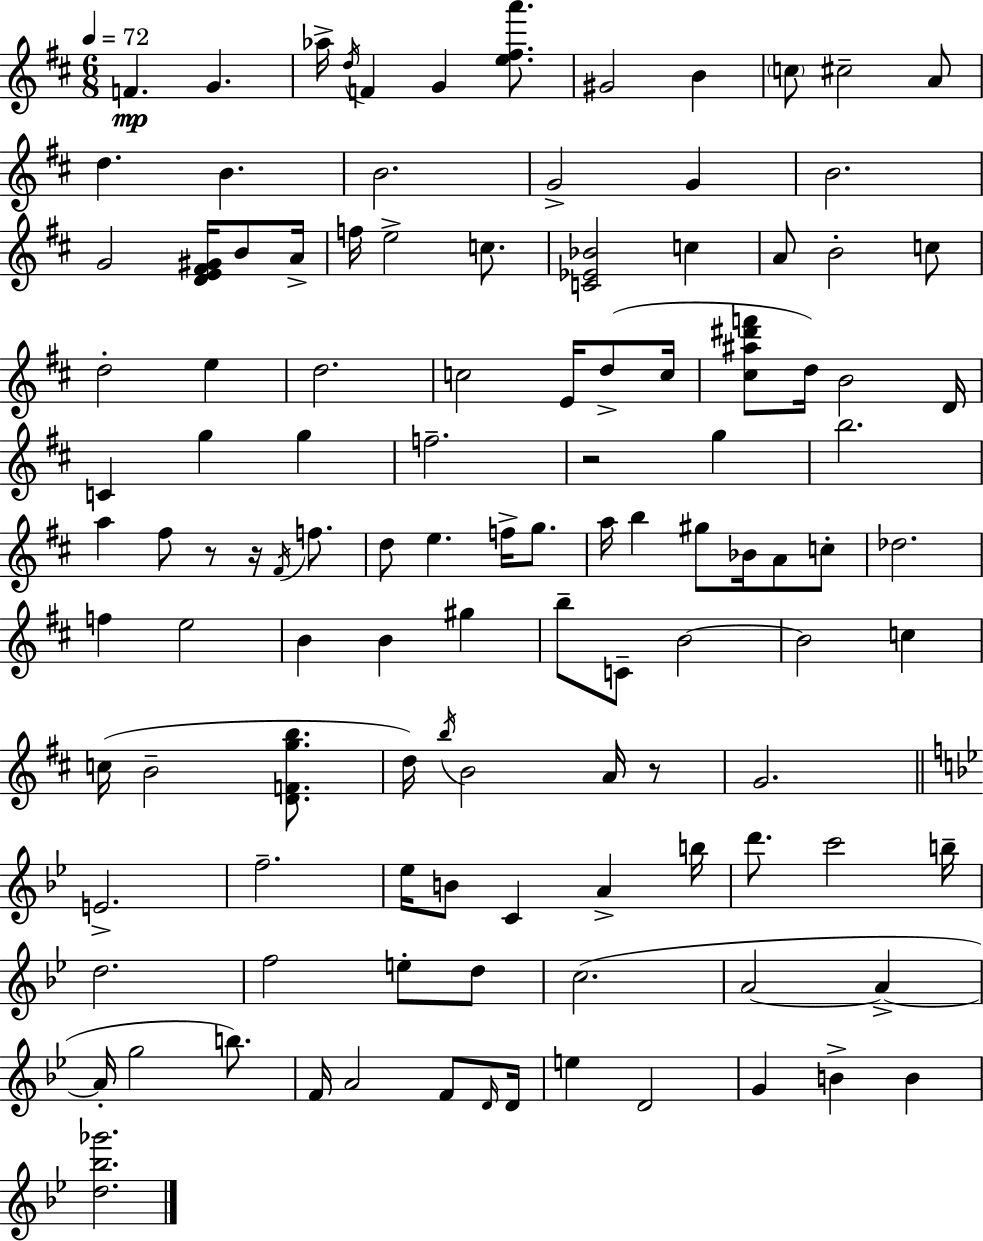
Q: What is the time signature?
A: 6/8